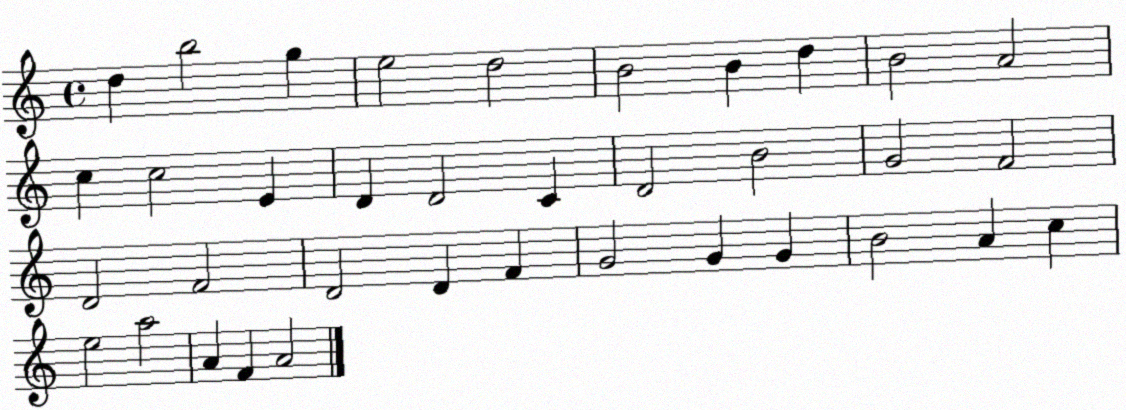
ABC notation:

X:1
T:
M:C
L:1/8
K:C
d2 b4 g2 | e4 d4 | B4 B2 d2 | B4 A4 |
c2 c4 E2 | D2 D4 C2 | D4 B4 | G4 F4 |
D4 F4 | D4 D2 F2 | G4 G2 G2 | B4 A2 c2 |
e4 a4 | A2 F2 A4 |]